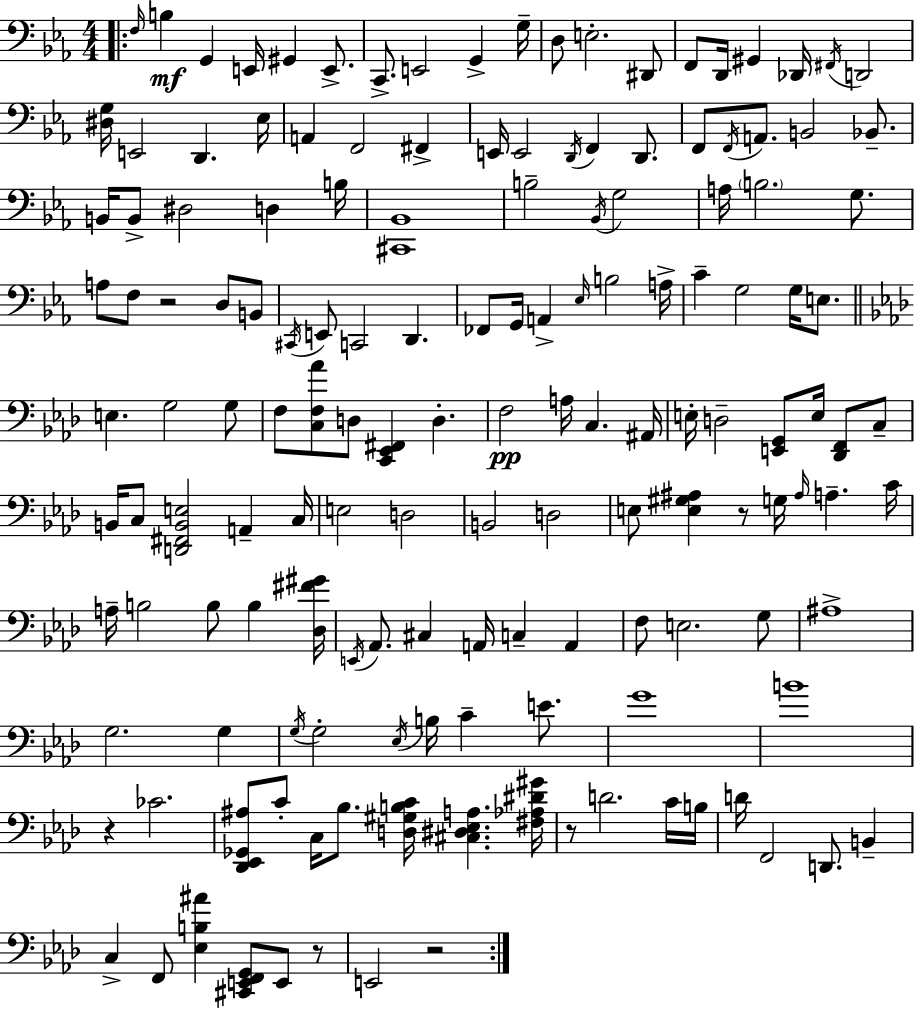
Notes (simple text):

{F3/s} B3/q G2/q E2/s G#2/q E2/e. C2/e. E2/h G2/q G3/s D3/e E3/h. D#2/e F2/e D2/s G#2/q Db2/s {F#2/s} D2/h [D#3,G3]/s E2/h D2/q. Eb3/s A2/q F2/h F#2/q E2/s E2/h {D2/s} F2/q D2/e. F2/e {F2/s} A2/e. B2/h Bb2/e. B2/s B2/e D#3/h D3/q B3/s [C#2,Bb2]/w B3/h {Bb2/s} G3/h A3/s B3/h. G3/e. A3/e F3/e R/h D3/e B2/e {C#2/s} E2/e C2/h D2/q. Fb2/e G2/s A2/q {Eb3/s} B3/h A3/s C4/q G3/h G3/s E3/e. E3/q. G3/h G3/e F3/e [C3,F3,Ab4]/e D3/e [C2,Eb2,F#2]/q D3/q. F3/h A3/s C3/q. A#2/s E3/s D3/h [E2,G2]/e E3/s [Db2,F2]/e C3/e B2/s C3/e [D2,F#2,B2,E3]/h A2/q C3/s E3/h D3/h B2/h D3/h E3/e [E3,G#3,A#3]/q R/e G3/s {A#3/s} A3/q. C4/s A3/s B3/h B3/e B3/q [Db3,F#4,G#4]/s {E2/s} Ab2/e. C#3/q A2/s C3/q A2/q F3/e E3/h. G3/e A#3/w G3/h. G3/q {G3/s} G3/h {Eb3/s} B3/s C4/q E4/e. G4/w B4/w R/q Cb4/h. [Db2,Eb2,Gb2,A#3]/e C4/e C3/s Bb3/e. [D3,G#3,B3,C4]/s [C#3,D#3,Eb3,A3]/q. [F#3,Ab3,D#4,G#4]/s R/e D4/h. C4/s B3/s D4/s F2/h D2/e. B2/q C3/q F2/e [Eb3,B3,A#4]/q [C#2,E2,F2,G2]/e E2/e R/e E2/h R/h